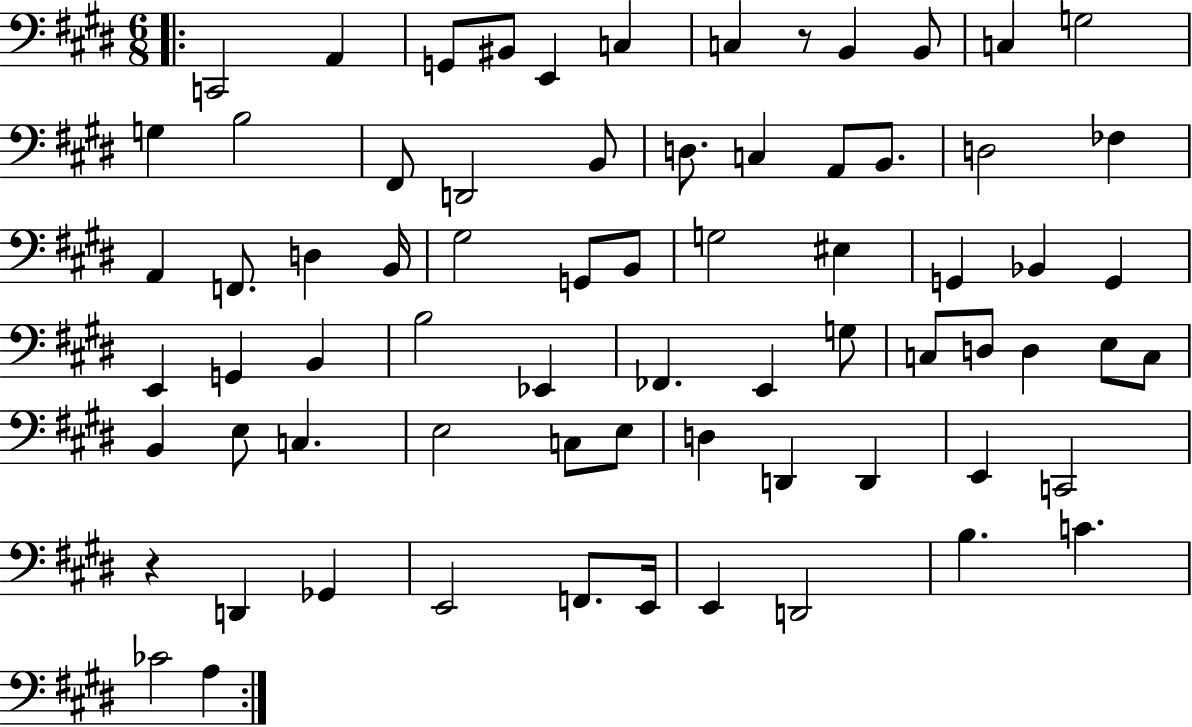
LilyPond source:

{
  \clef bass
  \numericTimeSignature
  \time 6/8
  \key e \major
  \repeat volta 2 { \bar ".|:" c,2 a,4 | g,8 bis,8 e,4 c4 | c4 r8 b,4 b,8 | c4 g2 | \break g4 b2 | fis,8 d,2 b,8 | d8. c4 a,8 b,8. | d2 fes4 | \break a,4 f,8. d4 b,16 | gis2 g,8 b,8 | g2 eis4 | g,4 bes,4 g,4 | \break e,4 g,4 b,4 | b2 ees,4 | fes,4. e,4 g8 | c8 d8 d4 e8 c8 | \break b,4 e8 c4. | e2 c8 e8 | d4 d,4 d,4 | e,4 c,2 | \break r4 d,4 ges,4 | e,2 f,8. e,16 | e,4 d,2 | b4. c'4. | \break ces'2 a4 | }
}